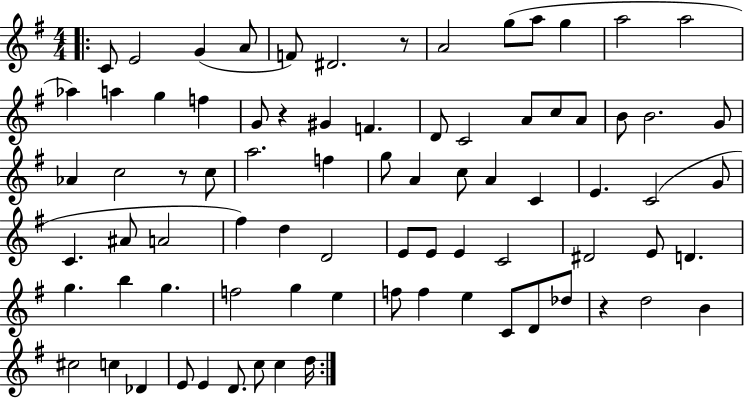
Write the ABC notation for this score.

X:1
T:
M:4/4
L:1/8
K:G
|: C E4 (G2 A | =F) ^D6 z | A4 (g a g2 | a4 a4 |
_a2) =a2 g2 =f2 | G z2 ^G2 =F3 | D C4 A c A | B B6 G |
_A2 c4 z c | a6 =f2 | g A2 c A2 C2 | E3 (C4 G |
C3 ^A =A4 | f2) d2 D4 | E E E2 C4 | ^D4 E =D3 |
g3 b2 g3 | =f4 g2 e2 | =f =f2 e2 C D _d | z2 d4 B2 |
^c4 =c2 _D2 | E E2 D3/2 c c2 d/2 :|